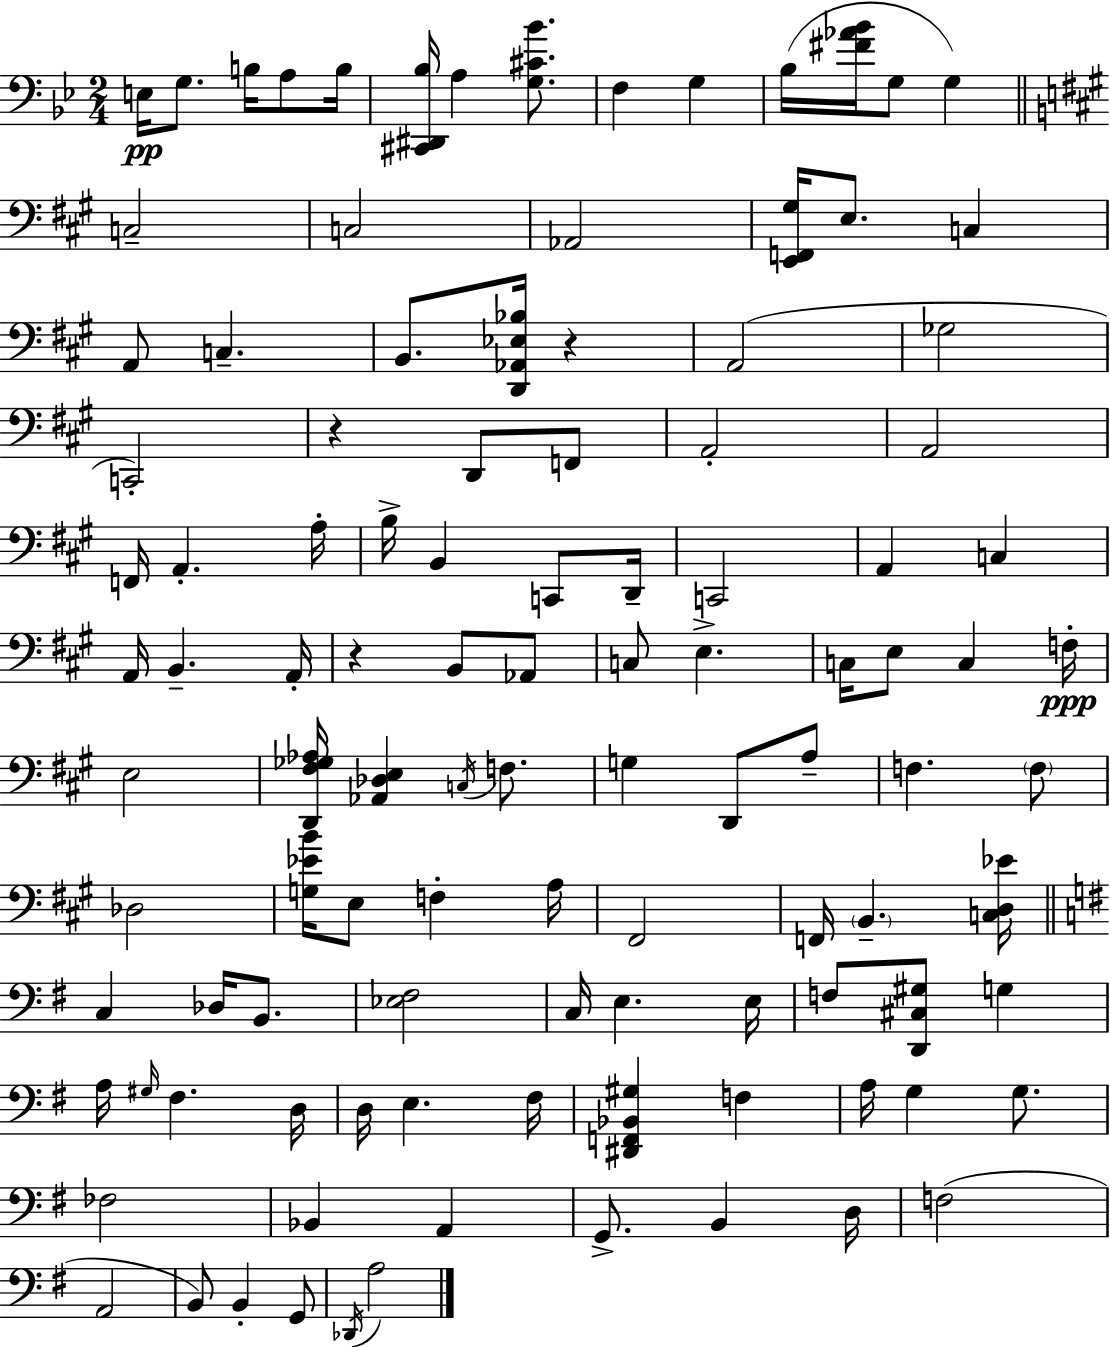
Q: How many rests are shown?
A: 3